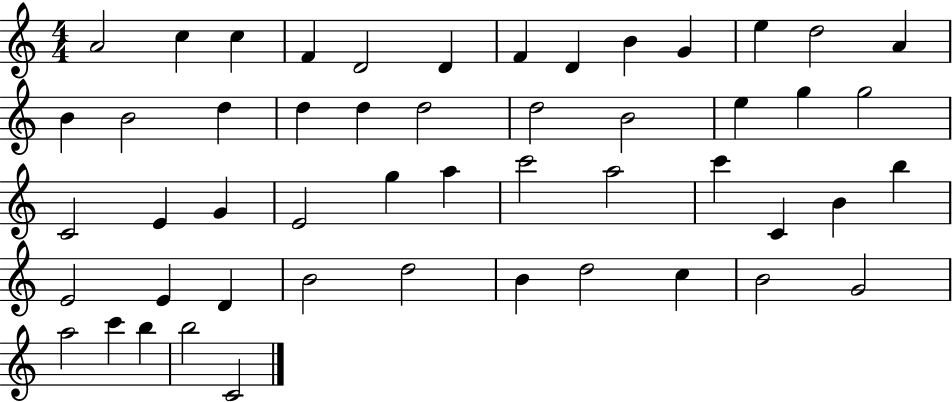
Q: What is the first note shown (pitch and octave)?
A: A4